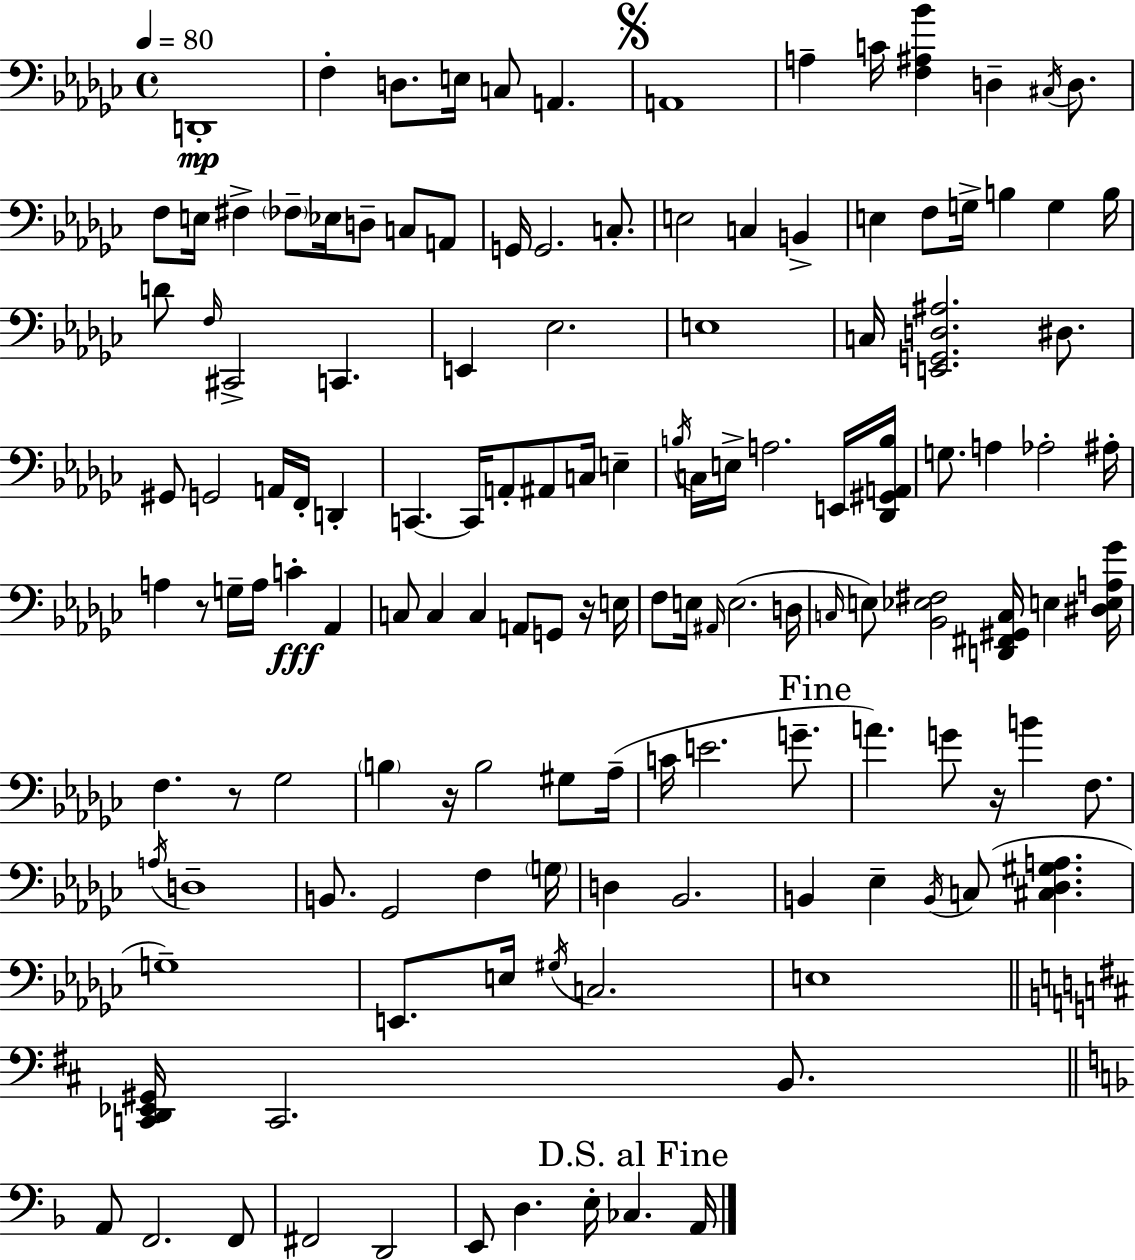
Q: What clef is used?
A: bass